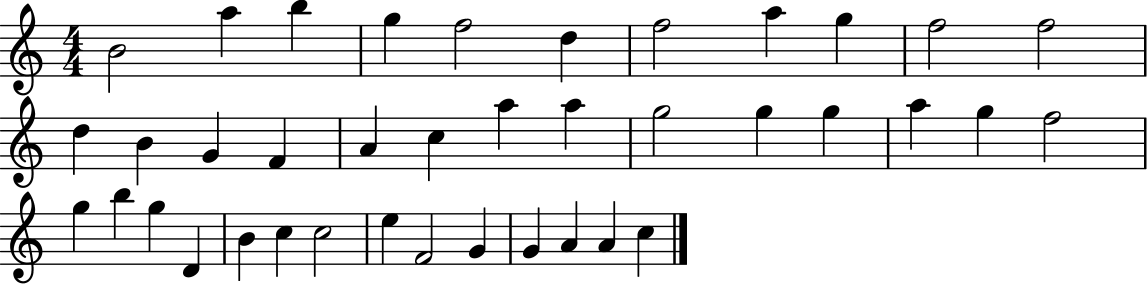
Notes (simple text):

B4/h A5/q B5/q G5/q F5/h D5/q F5/h A5/q G5/q F5/h F5/h D5/q B4/q G4/q F4/q A4/q C5/q A5/q A5/q G5/h G5/q G5/q A5/q G5/q F5/h G5/q B5/q G5/q D4/q B4/q C5/q C5/h E5/q F4/h G4/q G4/q A4/q A4/q C5/q